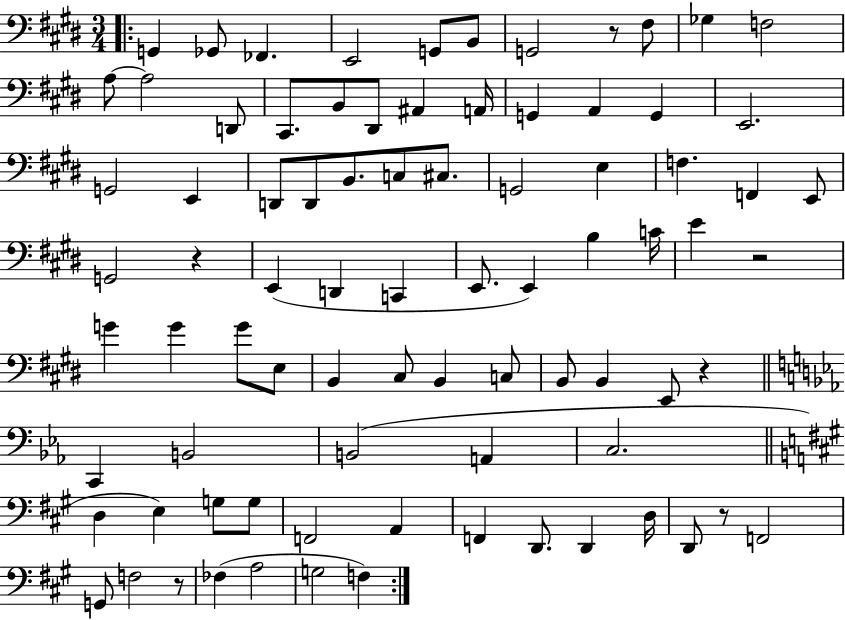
{
  \clef bass
  \numericTimeSignature
  \time 3/4
  \key e \major
  \repeat volta 2 { \bar ".|:" g,4 ges,8 fes,4. | e,2 g,8 b,8 | g,2 r8 fis8 | ges4 f2 | \break a8~ a2 d,8 | cis,8. b,8 dis,8 ais,4 a,16 | g,4 a,4 g,4 | e,2. | \break g,2 e,4 | d,8 d,8 b,8. c8 cis8. | g,2 e4 | f4. f,4 e,8 | \break g,2 r4 | e,4( d,4 c,4 | e,8. e,4) b4 c'16 | e'4 r2 | \break g'4 g'4 g'8 e8 | b,4 cis8 b,4 c8 | b,8 b,4 e,8 r4 | \bar "||" \break \key c \minor c,4 b,2 | b,2( a,4 | c2. | \bar "||" \break \key a \major d4 e4) g8 g8 | f,2 a,4 | f,4 d,8. d,4 d16 | d,8 r8 f,2 | \break g,8 f2 r8 | fes4( a2 | g2 f4) | }
}